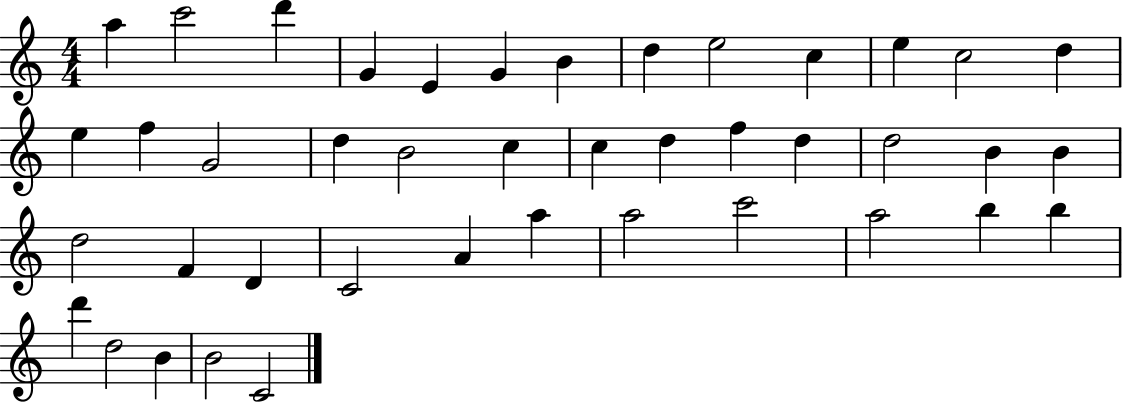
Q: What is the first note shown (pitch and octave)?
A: A5